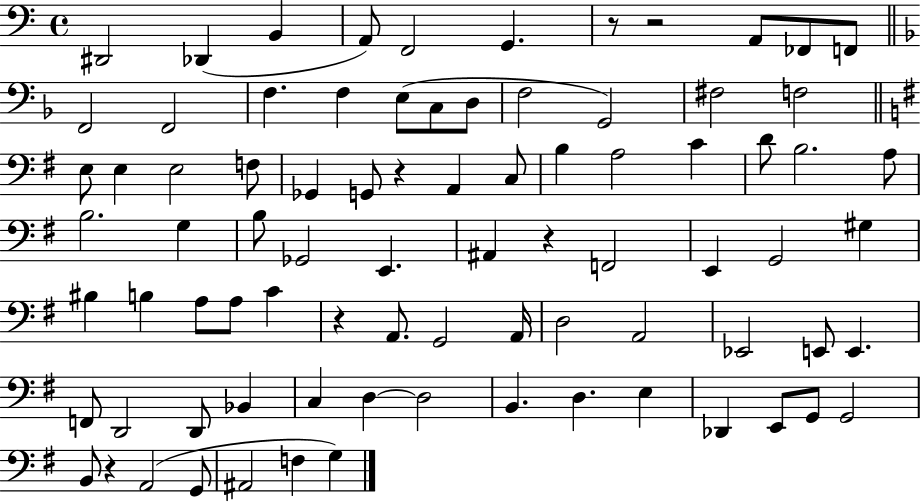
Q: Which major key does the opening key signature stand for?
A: C major